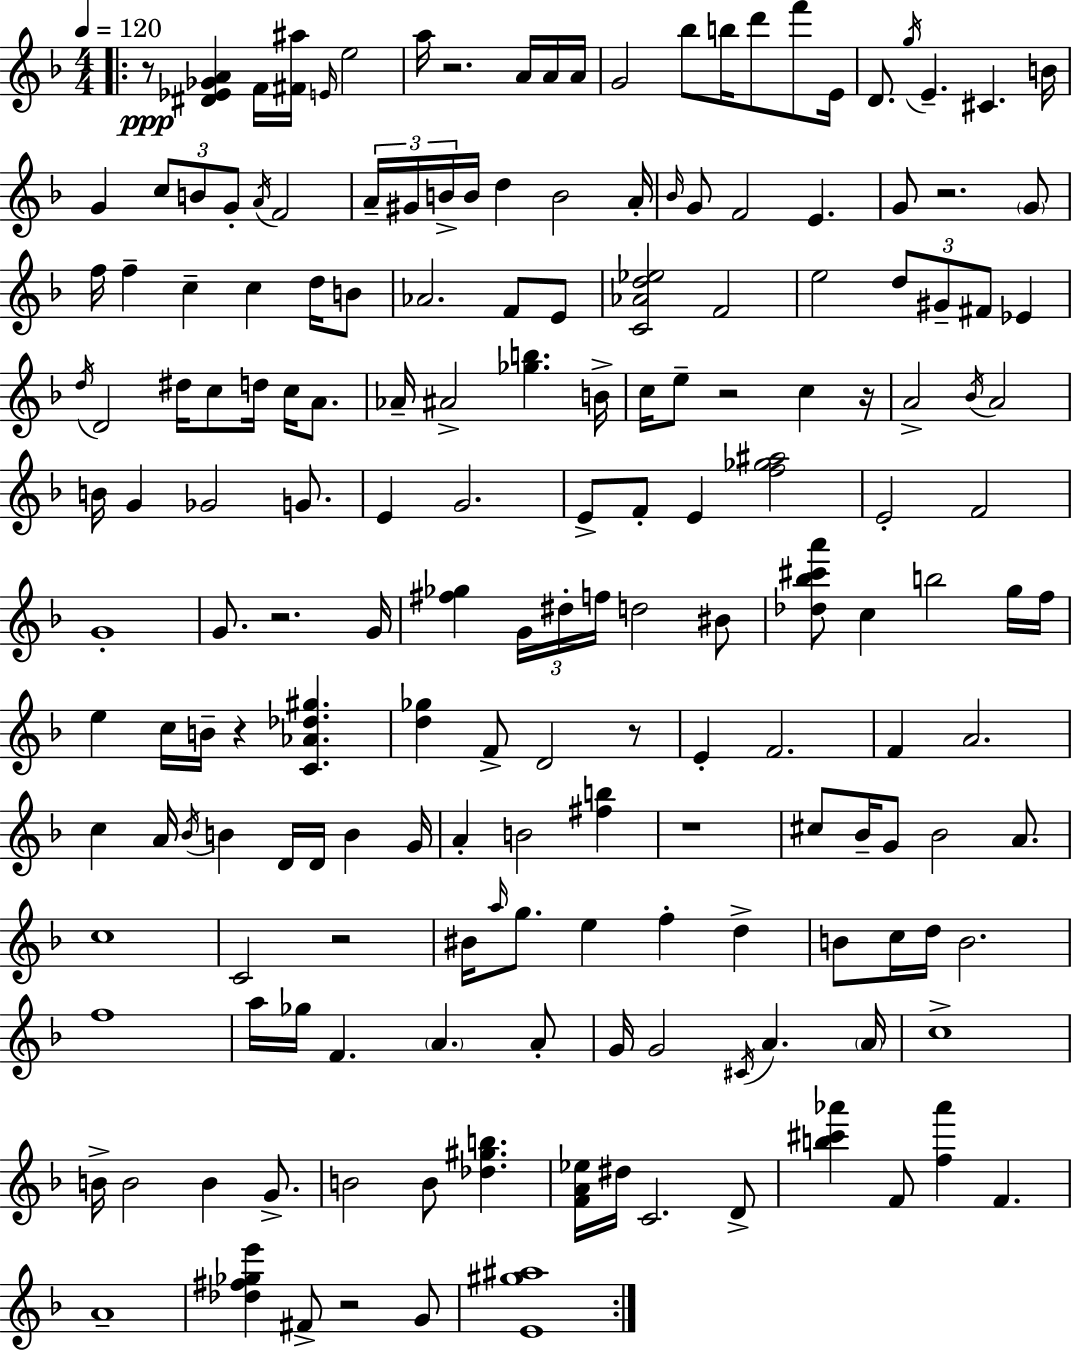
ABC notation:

X:1
T:
M:4/4
L:1/8
Q:1/4=120
K:Dm
|: !ppp!z [^D_E_GA]2 F/2 [^F^a]/2 {=E/2} =e4 | a/2 z6 A/2 A/2 A/2 | G4 b =b/2 d' f' E/2 | D3/2 {/g/2} !tenuto!E3 ^C3 =B/2 |
G2 (3c =B .G {/A/2} F4 | (3!tenuto!A/2 ^G/2 !accent!=B/2 =B/2 d2 =B4 .A/2 | {B/2} G F4 E3 | G z6 G |
f/2 !tenuto!f2 !tenuto!c2 c2 d/2 =B | _A6 F E | [C_Ad_e]4 F4 | e4 (3d !tenuto!^G ^F _E2 |
{/d/2} D4 ^d/2 c =d/2 c/2 A3/2 | !tenuto!_A/2 !accent!^A4 [_g=b]3 !accent!=B/2 | c/2 !tenuto!e z4 c2 z/2 | !accent!A4 {/B/2} A4 |
=B/2 G2 _G4 =G3/2 | E2 G6 | !accent!E .F E2 [f_g^a]4 | .E4 F4 |
.G8 | G3/2 z6 G/2 | [^f_g]2 (3=G/2 .^d/2 =f/2 =d4 ^B | [_db^c'a'] =c2 =b4 g/2 f/2 |
e2 c/2 !tenuto!=B/2 z2 [C_A_d^g]3 | [d_g]2 !accent!F D4 z | .E2 F6 | F2 A6 |
c2 A/2 {/B/2} =B2 D/2 D/2 =B2 G/2 | .A2 =B4 [^f=b]2 | z8 | ^c !tenuto!B/2 G B4 A3/2 |
c8 | C4 z4 | ^B/2 {a/2} g3/2 e2 .f2 !accent!d2 | =B c/2 d/2 =B6 |
f8 | a/2 _g/2 F3 A3 .A | G/2 G4 {/^C/2} A3 A/2 | !accent!c8 |
!accent!=B/2 =B4 =B2 !accent!G3/2 | =B4 =B [_d^g=b]3 | [FA_e]/2 ^d/2 C6 !accent!=D | [=b^c'_a']2 F [f_a']2 F3 |
!tenuto!A8 | [_d^f_ge']2 !accent!^F z4 =G | [E^g^a]8 :|